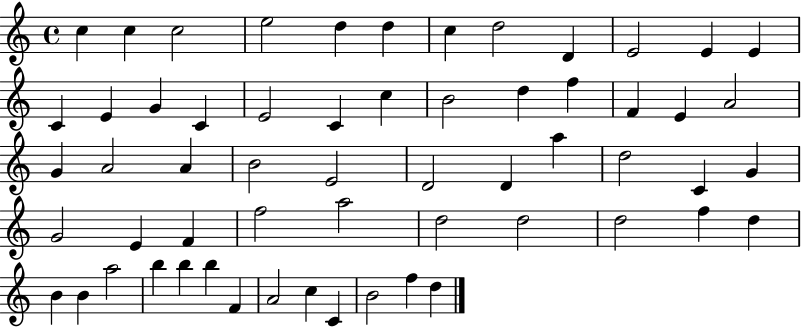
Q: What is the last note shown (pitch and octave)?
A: D5